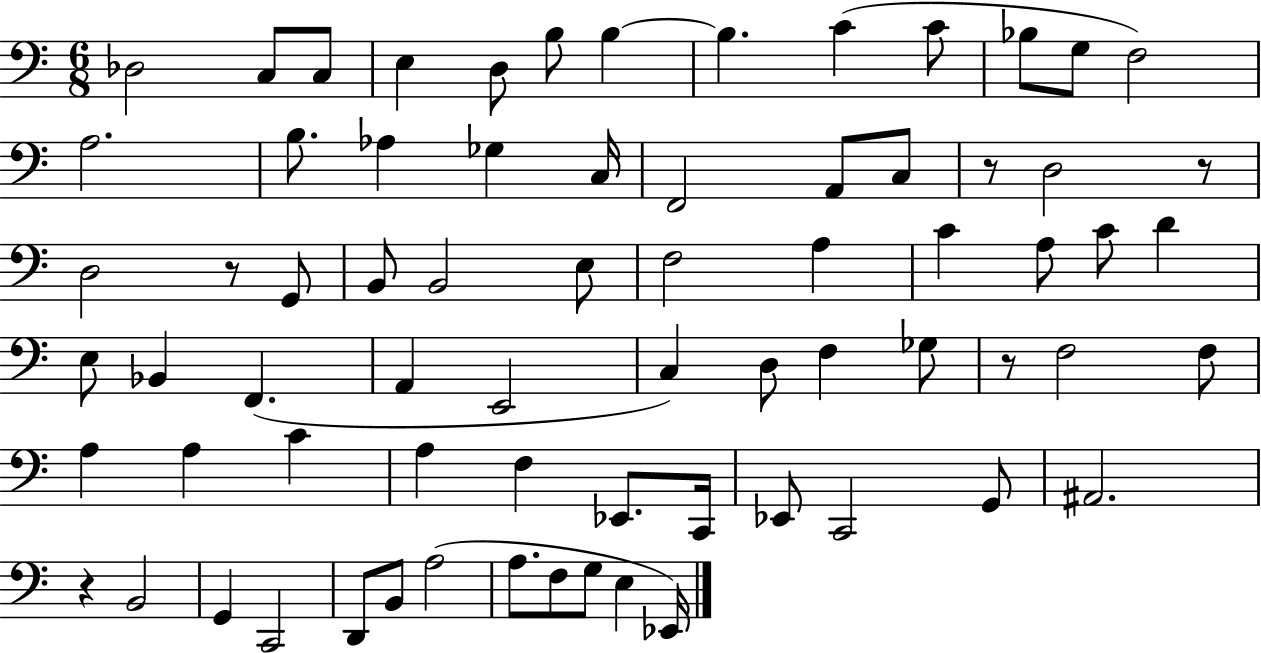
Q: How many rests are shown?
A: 5